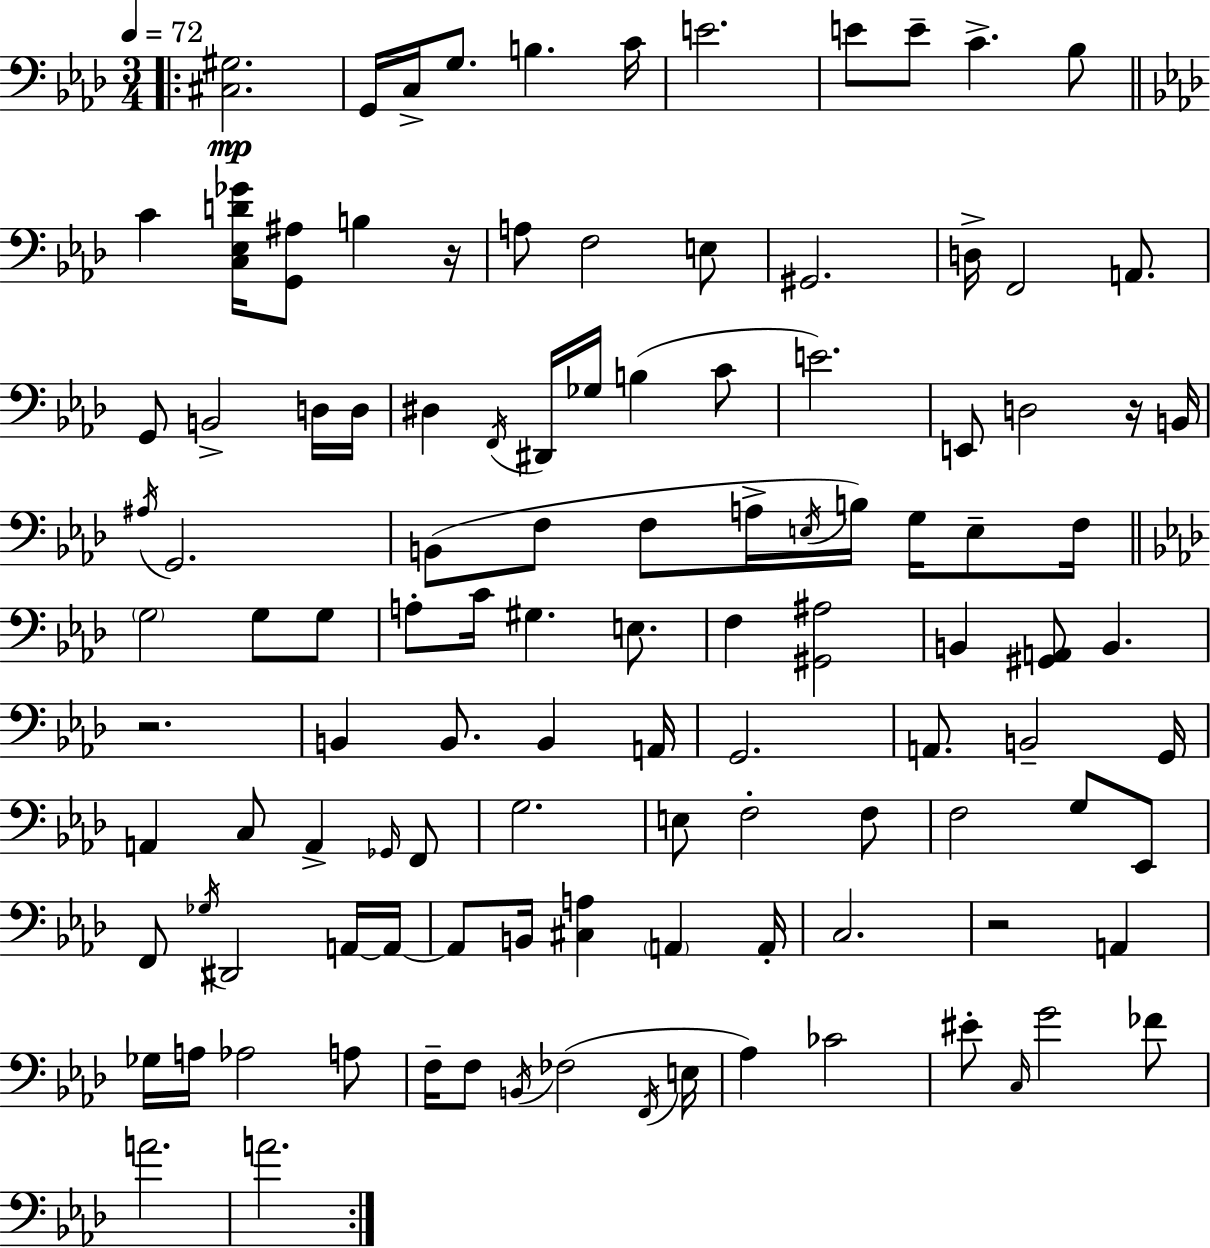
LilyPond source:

{
  \clef bass
  \numericTimeSignature
  \time 3/4
  \key aes \major
  \tempo 4 = 72
  \repeat volta 2 { \bar ".|:" <cis gis>2.\mp | g,16 c16-> g8. b4. c'16 | e'2. | e'8 e'8-- c'4.-> bes8 | \break \bar "||" \break \key f \minor c'4 <c ees d' ges'>16 <g, ais>8 b4 r16 | a8 f2 e8 | gis,2. | d16-> f,2 a,8. | \break g,8 b,2-> d16 d16 | dis4 \acciaccatura { f,16 } dis,16 ges16 b4( c'8 | e'2.) | e,8 d2 r16 b,16 | \break \acciaccatura { ais16 } g,2. | b,8( f8 f8 a16-> \acciaccatura { e16 }) b16 g16 e8-- f16 | \bar "||" \break \key f \minor \parenthesize g2 g8 g8 | a8-. c'16 gis4. e8. | f4 <gis, ais>2 | b,4 <gis, a,>8 b,4. | \break r2. | b,4 b,8. b,4 a,16 | g,2. | a,8. b,2-- g,16 | \break a,4 c8 a,4-> \grace { ges,16 } f,8 | g2. | e8 f2-. f8 | f2 g8 ees,8 | \break f,8 \acciaccatura { ges16 } dis,2 a,16~ a,16~ | a,8 b,16 <cis a>4 \parenthesize a,4 a,16-. | c2. | r2 a,4 | \break ges16 a16 aes2 a8 | f16-- f8 \acciaccatura { b,16 } fes2( \acciaccatura { f,16 } e16 | aes4) ces'2 | eis'8-. \grace { c16 } g'2 fes'8 | \break a'2. | a'2. | }
}